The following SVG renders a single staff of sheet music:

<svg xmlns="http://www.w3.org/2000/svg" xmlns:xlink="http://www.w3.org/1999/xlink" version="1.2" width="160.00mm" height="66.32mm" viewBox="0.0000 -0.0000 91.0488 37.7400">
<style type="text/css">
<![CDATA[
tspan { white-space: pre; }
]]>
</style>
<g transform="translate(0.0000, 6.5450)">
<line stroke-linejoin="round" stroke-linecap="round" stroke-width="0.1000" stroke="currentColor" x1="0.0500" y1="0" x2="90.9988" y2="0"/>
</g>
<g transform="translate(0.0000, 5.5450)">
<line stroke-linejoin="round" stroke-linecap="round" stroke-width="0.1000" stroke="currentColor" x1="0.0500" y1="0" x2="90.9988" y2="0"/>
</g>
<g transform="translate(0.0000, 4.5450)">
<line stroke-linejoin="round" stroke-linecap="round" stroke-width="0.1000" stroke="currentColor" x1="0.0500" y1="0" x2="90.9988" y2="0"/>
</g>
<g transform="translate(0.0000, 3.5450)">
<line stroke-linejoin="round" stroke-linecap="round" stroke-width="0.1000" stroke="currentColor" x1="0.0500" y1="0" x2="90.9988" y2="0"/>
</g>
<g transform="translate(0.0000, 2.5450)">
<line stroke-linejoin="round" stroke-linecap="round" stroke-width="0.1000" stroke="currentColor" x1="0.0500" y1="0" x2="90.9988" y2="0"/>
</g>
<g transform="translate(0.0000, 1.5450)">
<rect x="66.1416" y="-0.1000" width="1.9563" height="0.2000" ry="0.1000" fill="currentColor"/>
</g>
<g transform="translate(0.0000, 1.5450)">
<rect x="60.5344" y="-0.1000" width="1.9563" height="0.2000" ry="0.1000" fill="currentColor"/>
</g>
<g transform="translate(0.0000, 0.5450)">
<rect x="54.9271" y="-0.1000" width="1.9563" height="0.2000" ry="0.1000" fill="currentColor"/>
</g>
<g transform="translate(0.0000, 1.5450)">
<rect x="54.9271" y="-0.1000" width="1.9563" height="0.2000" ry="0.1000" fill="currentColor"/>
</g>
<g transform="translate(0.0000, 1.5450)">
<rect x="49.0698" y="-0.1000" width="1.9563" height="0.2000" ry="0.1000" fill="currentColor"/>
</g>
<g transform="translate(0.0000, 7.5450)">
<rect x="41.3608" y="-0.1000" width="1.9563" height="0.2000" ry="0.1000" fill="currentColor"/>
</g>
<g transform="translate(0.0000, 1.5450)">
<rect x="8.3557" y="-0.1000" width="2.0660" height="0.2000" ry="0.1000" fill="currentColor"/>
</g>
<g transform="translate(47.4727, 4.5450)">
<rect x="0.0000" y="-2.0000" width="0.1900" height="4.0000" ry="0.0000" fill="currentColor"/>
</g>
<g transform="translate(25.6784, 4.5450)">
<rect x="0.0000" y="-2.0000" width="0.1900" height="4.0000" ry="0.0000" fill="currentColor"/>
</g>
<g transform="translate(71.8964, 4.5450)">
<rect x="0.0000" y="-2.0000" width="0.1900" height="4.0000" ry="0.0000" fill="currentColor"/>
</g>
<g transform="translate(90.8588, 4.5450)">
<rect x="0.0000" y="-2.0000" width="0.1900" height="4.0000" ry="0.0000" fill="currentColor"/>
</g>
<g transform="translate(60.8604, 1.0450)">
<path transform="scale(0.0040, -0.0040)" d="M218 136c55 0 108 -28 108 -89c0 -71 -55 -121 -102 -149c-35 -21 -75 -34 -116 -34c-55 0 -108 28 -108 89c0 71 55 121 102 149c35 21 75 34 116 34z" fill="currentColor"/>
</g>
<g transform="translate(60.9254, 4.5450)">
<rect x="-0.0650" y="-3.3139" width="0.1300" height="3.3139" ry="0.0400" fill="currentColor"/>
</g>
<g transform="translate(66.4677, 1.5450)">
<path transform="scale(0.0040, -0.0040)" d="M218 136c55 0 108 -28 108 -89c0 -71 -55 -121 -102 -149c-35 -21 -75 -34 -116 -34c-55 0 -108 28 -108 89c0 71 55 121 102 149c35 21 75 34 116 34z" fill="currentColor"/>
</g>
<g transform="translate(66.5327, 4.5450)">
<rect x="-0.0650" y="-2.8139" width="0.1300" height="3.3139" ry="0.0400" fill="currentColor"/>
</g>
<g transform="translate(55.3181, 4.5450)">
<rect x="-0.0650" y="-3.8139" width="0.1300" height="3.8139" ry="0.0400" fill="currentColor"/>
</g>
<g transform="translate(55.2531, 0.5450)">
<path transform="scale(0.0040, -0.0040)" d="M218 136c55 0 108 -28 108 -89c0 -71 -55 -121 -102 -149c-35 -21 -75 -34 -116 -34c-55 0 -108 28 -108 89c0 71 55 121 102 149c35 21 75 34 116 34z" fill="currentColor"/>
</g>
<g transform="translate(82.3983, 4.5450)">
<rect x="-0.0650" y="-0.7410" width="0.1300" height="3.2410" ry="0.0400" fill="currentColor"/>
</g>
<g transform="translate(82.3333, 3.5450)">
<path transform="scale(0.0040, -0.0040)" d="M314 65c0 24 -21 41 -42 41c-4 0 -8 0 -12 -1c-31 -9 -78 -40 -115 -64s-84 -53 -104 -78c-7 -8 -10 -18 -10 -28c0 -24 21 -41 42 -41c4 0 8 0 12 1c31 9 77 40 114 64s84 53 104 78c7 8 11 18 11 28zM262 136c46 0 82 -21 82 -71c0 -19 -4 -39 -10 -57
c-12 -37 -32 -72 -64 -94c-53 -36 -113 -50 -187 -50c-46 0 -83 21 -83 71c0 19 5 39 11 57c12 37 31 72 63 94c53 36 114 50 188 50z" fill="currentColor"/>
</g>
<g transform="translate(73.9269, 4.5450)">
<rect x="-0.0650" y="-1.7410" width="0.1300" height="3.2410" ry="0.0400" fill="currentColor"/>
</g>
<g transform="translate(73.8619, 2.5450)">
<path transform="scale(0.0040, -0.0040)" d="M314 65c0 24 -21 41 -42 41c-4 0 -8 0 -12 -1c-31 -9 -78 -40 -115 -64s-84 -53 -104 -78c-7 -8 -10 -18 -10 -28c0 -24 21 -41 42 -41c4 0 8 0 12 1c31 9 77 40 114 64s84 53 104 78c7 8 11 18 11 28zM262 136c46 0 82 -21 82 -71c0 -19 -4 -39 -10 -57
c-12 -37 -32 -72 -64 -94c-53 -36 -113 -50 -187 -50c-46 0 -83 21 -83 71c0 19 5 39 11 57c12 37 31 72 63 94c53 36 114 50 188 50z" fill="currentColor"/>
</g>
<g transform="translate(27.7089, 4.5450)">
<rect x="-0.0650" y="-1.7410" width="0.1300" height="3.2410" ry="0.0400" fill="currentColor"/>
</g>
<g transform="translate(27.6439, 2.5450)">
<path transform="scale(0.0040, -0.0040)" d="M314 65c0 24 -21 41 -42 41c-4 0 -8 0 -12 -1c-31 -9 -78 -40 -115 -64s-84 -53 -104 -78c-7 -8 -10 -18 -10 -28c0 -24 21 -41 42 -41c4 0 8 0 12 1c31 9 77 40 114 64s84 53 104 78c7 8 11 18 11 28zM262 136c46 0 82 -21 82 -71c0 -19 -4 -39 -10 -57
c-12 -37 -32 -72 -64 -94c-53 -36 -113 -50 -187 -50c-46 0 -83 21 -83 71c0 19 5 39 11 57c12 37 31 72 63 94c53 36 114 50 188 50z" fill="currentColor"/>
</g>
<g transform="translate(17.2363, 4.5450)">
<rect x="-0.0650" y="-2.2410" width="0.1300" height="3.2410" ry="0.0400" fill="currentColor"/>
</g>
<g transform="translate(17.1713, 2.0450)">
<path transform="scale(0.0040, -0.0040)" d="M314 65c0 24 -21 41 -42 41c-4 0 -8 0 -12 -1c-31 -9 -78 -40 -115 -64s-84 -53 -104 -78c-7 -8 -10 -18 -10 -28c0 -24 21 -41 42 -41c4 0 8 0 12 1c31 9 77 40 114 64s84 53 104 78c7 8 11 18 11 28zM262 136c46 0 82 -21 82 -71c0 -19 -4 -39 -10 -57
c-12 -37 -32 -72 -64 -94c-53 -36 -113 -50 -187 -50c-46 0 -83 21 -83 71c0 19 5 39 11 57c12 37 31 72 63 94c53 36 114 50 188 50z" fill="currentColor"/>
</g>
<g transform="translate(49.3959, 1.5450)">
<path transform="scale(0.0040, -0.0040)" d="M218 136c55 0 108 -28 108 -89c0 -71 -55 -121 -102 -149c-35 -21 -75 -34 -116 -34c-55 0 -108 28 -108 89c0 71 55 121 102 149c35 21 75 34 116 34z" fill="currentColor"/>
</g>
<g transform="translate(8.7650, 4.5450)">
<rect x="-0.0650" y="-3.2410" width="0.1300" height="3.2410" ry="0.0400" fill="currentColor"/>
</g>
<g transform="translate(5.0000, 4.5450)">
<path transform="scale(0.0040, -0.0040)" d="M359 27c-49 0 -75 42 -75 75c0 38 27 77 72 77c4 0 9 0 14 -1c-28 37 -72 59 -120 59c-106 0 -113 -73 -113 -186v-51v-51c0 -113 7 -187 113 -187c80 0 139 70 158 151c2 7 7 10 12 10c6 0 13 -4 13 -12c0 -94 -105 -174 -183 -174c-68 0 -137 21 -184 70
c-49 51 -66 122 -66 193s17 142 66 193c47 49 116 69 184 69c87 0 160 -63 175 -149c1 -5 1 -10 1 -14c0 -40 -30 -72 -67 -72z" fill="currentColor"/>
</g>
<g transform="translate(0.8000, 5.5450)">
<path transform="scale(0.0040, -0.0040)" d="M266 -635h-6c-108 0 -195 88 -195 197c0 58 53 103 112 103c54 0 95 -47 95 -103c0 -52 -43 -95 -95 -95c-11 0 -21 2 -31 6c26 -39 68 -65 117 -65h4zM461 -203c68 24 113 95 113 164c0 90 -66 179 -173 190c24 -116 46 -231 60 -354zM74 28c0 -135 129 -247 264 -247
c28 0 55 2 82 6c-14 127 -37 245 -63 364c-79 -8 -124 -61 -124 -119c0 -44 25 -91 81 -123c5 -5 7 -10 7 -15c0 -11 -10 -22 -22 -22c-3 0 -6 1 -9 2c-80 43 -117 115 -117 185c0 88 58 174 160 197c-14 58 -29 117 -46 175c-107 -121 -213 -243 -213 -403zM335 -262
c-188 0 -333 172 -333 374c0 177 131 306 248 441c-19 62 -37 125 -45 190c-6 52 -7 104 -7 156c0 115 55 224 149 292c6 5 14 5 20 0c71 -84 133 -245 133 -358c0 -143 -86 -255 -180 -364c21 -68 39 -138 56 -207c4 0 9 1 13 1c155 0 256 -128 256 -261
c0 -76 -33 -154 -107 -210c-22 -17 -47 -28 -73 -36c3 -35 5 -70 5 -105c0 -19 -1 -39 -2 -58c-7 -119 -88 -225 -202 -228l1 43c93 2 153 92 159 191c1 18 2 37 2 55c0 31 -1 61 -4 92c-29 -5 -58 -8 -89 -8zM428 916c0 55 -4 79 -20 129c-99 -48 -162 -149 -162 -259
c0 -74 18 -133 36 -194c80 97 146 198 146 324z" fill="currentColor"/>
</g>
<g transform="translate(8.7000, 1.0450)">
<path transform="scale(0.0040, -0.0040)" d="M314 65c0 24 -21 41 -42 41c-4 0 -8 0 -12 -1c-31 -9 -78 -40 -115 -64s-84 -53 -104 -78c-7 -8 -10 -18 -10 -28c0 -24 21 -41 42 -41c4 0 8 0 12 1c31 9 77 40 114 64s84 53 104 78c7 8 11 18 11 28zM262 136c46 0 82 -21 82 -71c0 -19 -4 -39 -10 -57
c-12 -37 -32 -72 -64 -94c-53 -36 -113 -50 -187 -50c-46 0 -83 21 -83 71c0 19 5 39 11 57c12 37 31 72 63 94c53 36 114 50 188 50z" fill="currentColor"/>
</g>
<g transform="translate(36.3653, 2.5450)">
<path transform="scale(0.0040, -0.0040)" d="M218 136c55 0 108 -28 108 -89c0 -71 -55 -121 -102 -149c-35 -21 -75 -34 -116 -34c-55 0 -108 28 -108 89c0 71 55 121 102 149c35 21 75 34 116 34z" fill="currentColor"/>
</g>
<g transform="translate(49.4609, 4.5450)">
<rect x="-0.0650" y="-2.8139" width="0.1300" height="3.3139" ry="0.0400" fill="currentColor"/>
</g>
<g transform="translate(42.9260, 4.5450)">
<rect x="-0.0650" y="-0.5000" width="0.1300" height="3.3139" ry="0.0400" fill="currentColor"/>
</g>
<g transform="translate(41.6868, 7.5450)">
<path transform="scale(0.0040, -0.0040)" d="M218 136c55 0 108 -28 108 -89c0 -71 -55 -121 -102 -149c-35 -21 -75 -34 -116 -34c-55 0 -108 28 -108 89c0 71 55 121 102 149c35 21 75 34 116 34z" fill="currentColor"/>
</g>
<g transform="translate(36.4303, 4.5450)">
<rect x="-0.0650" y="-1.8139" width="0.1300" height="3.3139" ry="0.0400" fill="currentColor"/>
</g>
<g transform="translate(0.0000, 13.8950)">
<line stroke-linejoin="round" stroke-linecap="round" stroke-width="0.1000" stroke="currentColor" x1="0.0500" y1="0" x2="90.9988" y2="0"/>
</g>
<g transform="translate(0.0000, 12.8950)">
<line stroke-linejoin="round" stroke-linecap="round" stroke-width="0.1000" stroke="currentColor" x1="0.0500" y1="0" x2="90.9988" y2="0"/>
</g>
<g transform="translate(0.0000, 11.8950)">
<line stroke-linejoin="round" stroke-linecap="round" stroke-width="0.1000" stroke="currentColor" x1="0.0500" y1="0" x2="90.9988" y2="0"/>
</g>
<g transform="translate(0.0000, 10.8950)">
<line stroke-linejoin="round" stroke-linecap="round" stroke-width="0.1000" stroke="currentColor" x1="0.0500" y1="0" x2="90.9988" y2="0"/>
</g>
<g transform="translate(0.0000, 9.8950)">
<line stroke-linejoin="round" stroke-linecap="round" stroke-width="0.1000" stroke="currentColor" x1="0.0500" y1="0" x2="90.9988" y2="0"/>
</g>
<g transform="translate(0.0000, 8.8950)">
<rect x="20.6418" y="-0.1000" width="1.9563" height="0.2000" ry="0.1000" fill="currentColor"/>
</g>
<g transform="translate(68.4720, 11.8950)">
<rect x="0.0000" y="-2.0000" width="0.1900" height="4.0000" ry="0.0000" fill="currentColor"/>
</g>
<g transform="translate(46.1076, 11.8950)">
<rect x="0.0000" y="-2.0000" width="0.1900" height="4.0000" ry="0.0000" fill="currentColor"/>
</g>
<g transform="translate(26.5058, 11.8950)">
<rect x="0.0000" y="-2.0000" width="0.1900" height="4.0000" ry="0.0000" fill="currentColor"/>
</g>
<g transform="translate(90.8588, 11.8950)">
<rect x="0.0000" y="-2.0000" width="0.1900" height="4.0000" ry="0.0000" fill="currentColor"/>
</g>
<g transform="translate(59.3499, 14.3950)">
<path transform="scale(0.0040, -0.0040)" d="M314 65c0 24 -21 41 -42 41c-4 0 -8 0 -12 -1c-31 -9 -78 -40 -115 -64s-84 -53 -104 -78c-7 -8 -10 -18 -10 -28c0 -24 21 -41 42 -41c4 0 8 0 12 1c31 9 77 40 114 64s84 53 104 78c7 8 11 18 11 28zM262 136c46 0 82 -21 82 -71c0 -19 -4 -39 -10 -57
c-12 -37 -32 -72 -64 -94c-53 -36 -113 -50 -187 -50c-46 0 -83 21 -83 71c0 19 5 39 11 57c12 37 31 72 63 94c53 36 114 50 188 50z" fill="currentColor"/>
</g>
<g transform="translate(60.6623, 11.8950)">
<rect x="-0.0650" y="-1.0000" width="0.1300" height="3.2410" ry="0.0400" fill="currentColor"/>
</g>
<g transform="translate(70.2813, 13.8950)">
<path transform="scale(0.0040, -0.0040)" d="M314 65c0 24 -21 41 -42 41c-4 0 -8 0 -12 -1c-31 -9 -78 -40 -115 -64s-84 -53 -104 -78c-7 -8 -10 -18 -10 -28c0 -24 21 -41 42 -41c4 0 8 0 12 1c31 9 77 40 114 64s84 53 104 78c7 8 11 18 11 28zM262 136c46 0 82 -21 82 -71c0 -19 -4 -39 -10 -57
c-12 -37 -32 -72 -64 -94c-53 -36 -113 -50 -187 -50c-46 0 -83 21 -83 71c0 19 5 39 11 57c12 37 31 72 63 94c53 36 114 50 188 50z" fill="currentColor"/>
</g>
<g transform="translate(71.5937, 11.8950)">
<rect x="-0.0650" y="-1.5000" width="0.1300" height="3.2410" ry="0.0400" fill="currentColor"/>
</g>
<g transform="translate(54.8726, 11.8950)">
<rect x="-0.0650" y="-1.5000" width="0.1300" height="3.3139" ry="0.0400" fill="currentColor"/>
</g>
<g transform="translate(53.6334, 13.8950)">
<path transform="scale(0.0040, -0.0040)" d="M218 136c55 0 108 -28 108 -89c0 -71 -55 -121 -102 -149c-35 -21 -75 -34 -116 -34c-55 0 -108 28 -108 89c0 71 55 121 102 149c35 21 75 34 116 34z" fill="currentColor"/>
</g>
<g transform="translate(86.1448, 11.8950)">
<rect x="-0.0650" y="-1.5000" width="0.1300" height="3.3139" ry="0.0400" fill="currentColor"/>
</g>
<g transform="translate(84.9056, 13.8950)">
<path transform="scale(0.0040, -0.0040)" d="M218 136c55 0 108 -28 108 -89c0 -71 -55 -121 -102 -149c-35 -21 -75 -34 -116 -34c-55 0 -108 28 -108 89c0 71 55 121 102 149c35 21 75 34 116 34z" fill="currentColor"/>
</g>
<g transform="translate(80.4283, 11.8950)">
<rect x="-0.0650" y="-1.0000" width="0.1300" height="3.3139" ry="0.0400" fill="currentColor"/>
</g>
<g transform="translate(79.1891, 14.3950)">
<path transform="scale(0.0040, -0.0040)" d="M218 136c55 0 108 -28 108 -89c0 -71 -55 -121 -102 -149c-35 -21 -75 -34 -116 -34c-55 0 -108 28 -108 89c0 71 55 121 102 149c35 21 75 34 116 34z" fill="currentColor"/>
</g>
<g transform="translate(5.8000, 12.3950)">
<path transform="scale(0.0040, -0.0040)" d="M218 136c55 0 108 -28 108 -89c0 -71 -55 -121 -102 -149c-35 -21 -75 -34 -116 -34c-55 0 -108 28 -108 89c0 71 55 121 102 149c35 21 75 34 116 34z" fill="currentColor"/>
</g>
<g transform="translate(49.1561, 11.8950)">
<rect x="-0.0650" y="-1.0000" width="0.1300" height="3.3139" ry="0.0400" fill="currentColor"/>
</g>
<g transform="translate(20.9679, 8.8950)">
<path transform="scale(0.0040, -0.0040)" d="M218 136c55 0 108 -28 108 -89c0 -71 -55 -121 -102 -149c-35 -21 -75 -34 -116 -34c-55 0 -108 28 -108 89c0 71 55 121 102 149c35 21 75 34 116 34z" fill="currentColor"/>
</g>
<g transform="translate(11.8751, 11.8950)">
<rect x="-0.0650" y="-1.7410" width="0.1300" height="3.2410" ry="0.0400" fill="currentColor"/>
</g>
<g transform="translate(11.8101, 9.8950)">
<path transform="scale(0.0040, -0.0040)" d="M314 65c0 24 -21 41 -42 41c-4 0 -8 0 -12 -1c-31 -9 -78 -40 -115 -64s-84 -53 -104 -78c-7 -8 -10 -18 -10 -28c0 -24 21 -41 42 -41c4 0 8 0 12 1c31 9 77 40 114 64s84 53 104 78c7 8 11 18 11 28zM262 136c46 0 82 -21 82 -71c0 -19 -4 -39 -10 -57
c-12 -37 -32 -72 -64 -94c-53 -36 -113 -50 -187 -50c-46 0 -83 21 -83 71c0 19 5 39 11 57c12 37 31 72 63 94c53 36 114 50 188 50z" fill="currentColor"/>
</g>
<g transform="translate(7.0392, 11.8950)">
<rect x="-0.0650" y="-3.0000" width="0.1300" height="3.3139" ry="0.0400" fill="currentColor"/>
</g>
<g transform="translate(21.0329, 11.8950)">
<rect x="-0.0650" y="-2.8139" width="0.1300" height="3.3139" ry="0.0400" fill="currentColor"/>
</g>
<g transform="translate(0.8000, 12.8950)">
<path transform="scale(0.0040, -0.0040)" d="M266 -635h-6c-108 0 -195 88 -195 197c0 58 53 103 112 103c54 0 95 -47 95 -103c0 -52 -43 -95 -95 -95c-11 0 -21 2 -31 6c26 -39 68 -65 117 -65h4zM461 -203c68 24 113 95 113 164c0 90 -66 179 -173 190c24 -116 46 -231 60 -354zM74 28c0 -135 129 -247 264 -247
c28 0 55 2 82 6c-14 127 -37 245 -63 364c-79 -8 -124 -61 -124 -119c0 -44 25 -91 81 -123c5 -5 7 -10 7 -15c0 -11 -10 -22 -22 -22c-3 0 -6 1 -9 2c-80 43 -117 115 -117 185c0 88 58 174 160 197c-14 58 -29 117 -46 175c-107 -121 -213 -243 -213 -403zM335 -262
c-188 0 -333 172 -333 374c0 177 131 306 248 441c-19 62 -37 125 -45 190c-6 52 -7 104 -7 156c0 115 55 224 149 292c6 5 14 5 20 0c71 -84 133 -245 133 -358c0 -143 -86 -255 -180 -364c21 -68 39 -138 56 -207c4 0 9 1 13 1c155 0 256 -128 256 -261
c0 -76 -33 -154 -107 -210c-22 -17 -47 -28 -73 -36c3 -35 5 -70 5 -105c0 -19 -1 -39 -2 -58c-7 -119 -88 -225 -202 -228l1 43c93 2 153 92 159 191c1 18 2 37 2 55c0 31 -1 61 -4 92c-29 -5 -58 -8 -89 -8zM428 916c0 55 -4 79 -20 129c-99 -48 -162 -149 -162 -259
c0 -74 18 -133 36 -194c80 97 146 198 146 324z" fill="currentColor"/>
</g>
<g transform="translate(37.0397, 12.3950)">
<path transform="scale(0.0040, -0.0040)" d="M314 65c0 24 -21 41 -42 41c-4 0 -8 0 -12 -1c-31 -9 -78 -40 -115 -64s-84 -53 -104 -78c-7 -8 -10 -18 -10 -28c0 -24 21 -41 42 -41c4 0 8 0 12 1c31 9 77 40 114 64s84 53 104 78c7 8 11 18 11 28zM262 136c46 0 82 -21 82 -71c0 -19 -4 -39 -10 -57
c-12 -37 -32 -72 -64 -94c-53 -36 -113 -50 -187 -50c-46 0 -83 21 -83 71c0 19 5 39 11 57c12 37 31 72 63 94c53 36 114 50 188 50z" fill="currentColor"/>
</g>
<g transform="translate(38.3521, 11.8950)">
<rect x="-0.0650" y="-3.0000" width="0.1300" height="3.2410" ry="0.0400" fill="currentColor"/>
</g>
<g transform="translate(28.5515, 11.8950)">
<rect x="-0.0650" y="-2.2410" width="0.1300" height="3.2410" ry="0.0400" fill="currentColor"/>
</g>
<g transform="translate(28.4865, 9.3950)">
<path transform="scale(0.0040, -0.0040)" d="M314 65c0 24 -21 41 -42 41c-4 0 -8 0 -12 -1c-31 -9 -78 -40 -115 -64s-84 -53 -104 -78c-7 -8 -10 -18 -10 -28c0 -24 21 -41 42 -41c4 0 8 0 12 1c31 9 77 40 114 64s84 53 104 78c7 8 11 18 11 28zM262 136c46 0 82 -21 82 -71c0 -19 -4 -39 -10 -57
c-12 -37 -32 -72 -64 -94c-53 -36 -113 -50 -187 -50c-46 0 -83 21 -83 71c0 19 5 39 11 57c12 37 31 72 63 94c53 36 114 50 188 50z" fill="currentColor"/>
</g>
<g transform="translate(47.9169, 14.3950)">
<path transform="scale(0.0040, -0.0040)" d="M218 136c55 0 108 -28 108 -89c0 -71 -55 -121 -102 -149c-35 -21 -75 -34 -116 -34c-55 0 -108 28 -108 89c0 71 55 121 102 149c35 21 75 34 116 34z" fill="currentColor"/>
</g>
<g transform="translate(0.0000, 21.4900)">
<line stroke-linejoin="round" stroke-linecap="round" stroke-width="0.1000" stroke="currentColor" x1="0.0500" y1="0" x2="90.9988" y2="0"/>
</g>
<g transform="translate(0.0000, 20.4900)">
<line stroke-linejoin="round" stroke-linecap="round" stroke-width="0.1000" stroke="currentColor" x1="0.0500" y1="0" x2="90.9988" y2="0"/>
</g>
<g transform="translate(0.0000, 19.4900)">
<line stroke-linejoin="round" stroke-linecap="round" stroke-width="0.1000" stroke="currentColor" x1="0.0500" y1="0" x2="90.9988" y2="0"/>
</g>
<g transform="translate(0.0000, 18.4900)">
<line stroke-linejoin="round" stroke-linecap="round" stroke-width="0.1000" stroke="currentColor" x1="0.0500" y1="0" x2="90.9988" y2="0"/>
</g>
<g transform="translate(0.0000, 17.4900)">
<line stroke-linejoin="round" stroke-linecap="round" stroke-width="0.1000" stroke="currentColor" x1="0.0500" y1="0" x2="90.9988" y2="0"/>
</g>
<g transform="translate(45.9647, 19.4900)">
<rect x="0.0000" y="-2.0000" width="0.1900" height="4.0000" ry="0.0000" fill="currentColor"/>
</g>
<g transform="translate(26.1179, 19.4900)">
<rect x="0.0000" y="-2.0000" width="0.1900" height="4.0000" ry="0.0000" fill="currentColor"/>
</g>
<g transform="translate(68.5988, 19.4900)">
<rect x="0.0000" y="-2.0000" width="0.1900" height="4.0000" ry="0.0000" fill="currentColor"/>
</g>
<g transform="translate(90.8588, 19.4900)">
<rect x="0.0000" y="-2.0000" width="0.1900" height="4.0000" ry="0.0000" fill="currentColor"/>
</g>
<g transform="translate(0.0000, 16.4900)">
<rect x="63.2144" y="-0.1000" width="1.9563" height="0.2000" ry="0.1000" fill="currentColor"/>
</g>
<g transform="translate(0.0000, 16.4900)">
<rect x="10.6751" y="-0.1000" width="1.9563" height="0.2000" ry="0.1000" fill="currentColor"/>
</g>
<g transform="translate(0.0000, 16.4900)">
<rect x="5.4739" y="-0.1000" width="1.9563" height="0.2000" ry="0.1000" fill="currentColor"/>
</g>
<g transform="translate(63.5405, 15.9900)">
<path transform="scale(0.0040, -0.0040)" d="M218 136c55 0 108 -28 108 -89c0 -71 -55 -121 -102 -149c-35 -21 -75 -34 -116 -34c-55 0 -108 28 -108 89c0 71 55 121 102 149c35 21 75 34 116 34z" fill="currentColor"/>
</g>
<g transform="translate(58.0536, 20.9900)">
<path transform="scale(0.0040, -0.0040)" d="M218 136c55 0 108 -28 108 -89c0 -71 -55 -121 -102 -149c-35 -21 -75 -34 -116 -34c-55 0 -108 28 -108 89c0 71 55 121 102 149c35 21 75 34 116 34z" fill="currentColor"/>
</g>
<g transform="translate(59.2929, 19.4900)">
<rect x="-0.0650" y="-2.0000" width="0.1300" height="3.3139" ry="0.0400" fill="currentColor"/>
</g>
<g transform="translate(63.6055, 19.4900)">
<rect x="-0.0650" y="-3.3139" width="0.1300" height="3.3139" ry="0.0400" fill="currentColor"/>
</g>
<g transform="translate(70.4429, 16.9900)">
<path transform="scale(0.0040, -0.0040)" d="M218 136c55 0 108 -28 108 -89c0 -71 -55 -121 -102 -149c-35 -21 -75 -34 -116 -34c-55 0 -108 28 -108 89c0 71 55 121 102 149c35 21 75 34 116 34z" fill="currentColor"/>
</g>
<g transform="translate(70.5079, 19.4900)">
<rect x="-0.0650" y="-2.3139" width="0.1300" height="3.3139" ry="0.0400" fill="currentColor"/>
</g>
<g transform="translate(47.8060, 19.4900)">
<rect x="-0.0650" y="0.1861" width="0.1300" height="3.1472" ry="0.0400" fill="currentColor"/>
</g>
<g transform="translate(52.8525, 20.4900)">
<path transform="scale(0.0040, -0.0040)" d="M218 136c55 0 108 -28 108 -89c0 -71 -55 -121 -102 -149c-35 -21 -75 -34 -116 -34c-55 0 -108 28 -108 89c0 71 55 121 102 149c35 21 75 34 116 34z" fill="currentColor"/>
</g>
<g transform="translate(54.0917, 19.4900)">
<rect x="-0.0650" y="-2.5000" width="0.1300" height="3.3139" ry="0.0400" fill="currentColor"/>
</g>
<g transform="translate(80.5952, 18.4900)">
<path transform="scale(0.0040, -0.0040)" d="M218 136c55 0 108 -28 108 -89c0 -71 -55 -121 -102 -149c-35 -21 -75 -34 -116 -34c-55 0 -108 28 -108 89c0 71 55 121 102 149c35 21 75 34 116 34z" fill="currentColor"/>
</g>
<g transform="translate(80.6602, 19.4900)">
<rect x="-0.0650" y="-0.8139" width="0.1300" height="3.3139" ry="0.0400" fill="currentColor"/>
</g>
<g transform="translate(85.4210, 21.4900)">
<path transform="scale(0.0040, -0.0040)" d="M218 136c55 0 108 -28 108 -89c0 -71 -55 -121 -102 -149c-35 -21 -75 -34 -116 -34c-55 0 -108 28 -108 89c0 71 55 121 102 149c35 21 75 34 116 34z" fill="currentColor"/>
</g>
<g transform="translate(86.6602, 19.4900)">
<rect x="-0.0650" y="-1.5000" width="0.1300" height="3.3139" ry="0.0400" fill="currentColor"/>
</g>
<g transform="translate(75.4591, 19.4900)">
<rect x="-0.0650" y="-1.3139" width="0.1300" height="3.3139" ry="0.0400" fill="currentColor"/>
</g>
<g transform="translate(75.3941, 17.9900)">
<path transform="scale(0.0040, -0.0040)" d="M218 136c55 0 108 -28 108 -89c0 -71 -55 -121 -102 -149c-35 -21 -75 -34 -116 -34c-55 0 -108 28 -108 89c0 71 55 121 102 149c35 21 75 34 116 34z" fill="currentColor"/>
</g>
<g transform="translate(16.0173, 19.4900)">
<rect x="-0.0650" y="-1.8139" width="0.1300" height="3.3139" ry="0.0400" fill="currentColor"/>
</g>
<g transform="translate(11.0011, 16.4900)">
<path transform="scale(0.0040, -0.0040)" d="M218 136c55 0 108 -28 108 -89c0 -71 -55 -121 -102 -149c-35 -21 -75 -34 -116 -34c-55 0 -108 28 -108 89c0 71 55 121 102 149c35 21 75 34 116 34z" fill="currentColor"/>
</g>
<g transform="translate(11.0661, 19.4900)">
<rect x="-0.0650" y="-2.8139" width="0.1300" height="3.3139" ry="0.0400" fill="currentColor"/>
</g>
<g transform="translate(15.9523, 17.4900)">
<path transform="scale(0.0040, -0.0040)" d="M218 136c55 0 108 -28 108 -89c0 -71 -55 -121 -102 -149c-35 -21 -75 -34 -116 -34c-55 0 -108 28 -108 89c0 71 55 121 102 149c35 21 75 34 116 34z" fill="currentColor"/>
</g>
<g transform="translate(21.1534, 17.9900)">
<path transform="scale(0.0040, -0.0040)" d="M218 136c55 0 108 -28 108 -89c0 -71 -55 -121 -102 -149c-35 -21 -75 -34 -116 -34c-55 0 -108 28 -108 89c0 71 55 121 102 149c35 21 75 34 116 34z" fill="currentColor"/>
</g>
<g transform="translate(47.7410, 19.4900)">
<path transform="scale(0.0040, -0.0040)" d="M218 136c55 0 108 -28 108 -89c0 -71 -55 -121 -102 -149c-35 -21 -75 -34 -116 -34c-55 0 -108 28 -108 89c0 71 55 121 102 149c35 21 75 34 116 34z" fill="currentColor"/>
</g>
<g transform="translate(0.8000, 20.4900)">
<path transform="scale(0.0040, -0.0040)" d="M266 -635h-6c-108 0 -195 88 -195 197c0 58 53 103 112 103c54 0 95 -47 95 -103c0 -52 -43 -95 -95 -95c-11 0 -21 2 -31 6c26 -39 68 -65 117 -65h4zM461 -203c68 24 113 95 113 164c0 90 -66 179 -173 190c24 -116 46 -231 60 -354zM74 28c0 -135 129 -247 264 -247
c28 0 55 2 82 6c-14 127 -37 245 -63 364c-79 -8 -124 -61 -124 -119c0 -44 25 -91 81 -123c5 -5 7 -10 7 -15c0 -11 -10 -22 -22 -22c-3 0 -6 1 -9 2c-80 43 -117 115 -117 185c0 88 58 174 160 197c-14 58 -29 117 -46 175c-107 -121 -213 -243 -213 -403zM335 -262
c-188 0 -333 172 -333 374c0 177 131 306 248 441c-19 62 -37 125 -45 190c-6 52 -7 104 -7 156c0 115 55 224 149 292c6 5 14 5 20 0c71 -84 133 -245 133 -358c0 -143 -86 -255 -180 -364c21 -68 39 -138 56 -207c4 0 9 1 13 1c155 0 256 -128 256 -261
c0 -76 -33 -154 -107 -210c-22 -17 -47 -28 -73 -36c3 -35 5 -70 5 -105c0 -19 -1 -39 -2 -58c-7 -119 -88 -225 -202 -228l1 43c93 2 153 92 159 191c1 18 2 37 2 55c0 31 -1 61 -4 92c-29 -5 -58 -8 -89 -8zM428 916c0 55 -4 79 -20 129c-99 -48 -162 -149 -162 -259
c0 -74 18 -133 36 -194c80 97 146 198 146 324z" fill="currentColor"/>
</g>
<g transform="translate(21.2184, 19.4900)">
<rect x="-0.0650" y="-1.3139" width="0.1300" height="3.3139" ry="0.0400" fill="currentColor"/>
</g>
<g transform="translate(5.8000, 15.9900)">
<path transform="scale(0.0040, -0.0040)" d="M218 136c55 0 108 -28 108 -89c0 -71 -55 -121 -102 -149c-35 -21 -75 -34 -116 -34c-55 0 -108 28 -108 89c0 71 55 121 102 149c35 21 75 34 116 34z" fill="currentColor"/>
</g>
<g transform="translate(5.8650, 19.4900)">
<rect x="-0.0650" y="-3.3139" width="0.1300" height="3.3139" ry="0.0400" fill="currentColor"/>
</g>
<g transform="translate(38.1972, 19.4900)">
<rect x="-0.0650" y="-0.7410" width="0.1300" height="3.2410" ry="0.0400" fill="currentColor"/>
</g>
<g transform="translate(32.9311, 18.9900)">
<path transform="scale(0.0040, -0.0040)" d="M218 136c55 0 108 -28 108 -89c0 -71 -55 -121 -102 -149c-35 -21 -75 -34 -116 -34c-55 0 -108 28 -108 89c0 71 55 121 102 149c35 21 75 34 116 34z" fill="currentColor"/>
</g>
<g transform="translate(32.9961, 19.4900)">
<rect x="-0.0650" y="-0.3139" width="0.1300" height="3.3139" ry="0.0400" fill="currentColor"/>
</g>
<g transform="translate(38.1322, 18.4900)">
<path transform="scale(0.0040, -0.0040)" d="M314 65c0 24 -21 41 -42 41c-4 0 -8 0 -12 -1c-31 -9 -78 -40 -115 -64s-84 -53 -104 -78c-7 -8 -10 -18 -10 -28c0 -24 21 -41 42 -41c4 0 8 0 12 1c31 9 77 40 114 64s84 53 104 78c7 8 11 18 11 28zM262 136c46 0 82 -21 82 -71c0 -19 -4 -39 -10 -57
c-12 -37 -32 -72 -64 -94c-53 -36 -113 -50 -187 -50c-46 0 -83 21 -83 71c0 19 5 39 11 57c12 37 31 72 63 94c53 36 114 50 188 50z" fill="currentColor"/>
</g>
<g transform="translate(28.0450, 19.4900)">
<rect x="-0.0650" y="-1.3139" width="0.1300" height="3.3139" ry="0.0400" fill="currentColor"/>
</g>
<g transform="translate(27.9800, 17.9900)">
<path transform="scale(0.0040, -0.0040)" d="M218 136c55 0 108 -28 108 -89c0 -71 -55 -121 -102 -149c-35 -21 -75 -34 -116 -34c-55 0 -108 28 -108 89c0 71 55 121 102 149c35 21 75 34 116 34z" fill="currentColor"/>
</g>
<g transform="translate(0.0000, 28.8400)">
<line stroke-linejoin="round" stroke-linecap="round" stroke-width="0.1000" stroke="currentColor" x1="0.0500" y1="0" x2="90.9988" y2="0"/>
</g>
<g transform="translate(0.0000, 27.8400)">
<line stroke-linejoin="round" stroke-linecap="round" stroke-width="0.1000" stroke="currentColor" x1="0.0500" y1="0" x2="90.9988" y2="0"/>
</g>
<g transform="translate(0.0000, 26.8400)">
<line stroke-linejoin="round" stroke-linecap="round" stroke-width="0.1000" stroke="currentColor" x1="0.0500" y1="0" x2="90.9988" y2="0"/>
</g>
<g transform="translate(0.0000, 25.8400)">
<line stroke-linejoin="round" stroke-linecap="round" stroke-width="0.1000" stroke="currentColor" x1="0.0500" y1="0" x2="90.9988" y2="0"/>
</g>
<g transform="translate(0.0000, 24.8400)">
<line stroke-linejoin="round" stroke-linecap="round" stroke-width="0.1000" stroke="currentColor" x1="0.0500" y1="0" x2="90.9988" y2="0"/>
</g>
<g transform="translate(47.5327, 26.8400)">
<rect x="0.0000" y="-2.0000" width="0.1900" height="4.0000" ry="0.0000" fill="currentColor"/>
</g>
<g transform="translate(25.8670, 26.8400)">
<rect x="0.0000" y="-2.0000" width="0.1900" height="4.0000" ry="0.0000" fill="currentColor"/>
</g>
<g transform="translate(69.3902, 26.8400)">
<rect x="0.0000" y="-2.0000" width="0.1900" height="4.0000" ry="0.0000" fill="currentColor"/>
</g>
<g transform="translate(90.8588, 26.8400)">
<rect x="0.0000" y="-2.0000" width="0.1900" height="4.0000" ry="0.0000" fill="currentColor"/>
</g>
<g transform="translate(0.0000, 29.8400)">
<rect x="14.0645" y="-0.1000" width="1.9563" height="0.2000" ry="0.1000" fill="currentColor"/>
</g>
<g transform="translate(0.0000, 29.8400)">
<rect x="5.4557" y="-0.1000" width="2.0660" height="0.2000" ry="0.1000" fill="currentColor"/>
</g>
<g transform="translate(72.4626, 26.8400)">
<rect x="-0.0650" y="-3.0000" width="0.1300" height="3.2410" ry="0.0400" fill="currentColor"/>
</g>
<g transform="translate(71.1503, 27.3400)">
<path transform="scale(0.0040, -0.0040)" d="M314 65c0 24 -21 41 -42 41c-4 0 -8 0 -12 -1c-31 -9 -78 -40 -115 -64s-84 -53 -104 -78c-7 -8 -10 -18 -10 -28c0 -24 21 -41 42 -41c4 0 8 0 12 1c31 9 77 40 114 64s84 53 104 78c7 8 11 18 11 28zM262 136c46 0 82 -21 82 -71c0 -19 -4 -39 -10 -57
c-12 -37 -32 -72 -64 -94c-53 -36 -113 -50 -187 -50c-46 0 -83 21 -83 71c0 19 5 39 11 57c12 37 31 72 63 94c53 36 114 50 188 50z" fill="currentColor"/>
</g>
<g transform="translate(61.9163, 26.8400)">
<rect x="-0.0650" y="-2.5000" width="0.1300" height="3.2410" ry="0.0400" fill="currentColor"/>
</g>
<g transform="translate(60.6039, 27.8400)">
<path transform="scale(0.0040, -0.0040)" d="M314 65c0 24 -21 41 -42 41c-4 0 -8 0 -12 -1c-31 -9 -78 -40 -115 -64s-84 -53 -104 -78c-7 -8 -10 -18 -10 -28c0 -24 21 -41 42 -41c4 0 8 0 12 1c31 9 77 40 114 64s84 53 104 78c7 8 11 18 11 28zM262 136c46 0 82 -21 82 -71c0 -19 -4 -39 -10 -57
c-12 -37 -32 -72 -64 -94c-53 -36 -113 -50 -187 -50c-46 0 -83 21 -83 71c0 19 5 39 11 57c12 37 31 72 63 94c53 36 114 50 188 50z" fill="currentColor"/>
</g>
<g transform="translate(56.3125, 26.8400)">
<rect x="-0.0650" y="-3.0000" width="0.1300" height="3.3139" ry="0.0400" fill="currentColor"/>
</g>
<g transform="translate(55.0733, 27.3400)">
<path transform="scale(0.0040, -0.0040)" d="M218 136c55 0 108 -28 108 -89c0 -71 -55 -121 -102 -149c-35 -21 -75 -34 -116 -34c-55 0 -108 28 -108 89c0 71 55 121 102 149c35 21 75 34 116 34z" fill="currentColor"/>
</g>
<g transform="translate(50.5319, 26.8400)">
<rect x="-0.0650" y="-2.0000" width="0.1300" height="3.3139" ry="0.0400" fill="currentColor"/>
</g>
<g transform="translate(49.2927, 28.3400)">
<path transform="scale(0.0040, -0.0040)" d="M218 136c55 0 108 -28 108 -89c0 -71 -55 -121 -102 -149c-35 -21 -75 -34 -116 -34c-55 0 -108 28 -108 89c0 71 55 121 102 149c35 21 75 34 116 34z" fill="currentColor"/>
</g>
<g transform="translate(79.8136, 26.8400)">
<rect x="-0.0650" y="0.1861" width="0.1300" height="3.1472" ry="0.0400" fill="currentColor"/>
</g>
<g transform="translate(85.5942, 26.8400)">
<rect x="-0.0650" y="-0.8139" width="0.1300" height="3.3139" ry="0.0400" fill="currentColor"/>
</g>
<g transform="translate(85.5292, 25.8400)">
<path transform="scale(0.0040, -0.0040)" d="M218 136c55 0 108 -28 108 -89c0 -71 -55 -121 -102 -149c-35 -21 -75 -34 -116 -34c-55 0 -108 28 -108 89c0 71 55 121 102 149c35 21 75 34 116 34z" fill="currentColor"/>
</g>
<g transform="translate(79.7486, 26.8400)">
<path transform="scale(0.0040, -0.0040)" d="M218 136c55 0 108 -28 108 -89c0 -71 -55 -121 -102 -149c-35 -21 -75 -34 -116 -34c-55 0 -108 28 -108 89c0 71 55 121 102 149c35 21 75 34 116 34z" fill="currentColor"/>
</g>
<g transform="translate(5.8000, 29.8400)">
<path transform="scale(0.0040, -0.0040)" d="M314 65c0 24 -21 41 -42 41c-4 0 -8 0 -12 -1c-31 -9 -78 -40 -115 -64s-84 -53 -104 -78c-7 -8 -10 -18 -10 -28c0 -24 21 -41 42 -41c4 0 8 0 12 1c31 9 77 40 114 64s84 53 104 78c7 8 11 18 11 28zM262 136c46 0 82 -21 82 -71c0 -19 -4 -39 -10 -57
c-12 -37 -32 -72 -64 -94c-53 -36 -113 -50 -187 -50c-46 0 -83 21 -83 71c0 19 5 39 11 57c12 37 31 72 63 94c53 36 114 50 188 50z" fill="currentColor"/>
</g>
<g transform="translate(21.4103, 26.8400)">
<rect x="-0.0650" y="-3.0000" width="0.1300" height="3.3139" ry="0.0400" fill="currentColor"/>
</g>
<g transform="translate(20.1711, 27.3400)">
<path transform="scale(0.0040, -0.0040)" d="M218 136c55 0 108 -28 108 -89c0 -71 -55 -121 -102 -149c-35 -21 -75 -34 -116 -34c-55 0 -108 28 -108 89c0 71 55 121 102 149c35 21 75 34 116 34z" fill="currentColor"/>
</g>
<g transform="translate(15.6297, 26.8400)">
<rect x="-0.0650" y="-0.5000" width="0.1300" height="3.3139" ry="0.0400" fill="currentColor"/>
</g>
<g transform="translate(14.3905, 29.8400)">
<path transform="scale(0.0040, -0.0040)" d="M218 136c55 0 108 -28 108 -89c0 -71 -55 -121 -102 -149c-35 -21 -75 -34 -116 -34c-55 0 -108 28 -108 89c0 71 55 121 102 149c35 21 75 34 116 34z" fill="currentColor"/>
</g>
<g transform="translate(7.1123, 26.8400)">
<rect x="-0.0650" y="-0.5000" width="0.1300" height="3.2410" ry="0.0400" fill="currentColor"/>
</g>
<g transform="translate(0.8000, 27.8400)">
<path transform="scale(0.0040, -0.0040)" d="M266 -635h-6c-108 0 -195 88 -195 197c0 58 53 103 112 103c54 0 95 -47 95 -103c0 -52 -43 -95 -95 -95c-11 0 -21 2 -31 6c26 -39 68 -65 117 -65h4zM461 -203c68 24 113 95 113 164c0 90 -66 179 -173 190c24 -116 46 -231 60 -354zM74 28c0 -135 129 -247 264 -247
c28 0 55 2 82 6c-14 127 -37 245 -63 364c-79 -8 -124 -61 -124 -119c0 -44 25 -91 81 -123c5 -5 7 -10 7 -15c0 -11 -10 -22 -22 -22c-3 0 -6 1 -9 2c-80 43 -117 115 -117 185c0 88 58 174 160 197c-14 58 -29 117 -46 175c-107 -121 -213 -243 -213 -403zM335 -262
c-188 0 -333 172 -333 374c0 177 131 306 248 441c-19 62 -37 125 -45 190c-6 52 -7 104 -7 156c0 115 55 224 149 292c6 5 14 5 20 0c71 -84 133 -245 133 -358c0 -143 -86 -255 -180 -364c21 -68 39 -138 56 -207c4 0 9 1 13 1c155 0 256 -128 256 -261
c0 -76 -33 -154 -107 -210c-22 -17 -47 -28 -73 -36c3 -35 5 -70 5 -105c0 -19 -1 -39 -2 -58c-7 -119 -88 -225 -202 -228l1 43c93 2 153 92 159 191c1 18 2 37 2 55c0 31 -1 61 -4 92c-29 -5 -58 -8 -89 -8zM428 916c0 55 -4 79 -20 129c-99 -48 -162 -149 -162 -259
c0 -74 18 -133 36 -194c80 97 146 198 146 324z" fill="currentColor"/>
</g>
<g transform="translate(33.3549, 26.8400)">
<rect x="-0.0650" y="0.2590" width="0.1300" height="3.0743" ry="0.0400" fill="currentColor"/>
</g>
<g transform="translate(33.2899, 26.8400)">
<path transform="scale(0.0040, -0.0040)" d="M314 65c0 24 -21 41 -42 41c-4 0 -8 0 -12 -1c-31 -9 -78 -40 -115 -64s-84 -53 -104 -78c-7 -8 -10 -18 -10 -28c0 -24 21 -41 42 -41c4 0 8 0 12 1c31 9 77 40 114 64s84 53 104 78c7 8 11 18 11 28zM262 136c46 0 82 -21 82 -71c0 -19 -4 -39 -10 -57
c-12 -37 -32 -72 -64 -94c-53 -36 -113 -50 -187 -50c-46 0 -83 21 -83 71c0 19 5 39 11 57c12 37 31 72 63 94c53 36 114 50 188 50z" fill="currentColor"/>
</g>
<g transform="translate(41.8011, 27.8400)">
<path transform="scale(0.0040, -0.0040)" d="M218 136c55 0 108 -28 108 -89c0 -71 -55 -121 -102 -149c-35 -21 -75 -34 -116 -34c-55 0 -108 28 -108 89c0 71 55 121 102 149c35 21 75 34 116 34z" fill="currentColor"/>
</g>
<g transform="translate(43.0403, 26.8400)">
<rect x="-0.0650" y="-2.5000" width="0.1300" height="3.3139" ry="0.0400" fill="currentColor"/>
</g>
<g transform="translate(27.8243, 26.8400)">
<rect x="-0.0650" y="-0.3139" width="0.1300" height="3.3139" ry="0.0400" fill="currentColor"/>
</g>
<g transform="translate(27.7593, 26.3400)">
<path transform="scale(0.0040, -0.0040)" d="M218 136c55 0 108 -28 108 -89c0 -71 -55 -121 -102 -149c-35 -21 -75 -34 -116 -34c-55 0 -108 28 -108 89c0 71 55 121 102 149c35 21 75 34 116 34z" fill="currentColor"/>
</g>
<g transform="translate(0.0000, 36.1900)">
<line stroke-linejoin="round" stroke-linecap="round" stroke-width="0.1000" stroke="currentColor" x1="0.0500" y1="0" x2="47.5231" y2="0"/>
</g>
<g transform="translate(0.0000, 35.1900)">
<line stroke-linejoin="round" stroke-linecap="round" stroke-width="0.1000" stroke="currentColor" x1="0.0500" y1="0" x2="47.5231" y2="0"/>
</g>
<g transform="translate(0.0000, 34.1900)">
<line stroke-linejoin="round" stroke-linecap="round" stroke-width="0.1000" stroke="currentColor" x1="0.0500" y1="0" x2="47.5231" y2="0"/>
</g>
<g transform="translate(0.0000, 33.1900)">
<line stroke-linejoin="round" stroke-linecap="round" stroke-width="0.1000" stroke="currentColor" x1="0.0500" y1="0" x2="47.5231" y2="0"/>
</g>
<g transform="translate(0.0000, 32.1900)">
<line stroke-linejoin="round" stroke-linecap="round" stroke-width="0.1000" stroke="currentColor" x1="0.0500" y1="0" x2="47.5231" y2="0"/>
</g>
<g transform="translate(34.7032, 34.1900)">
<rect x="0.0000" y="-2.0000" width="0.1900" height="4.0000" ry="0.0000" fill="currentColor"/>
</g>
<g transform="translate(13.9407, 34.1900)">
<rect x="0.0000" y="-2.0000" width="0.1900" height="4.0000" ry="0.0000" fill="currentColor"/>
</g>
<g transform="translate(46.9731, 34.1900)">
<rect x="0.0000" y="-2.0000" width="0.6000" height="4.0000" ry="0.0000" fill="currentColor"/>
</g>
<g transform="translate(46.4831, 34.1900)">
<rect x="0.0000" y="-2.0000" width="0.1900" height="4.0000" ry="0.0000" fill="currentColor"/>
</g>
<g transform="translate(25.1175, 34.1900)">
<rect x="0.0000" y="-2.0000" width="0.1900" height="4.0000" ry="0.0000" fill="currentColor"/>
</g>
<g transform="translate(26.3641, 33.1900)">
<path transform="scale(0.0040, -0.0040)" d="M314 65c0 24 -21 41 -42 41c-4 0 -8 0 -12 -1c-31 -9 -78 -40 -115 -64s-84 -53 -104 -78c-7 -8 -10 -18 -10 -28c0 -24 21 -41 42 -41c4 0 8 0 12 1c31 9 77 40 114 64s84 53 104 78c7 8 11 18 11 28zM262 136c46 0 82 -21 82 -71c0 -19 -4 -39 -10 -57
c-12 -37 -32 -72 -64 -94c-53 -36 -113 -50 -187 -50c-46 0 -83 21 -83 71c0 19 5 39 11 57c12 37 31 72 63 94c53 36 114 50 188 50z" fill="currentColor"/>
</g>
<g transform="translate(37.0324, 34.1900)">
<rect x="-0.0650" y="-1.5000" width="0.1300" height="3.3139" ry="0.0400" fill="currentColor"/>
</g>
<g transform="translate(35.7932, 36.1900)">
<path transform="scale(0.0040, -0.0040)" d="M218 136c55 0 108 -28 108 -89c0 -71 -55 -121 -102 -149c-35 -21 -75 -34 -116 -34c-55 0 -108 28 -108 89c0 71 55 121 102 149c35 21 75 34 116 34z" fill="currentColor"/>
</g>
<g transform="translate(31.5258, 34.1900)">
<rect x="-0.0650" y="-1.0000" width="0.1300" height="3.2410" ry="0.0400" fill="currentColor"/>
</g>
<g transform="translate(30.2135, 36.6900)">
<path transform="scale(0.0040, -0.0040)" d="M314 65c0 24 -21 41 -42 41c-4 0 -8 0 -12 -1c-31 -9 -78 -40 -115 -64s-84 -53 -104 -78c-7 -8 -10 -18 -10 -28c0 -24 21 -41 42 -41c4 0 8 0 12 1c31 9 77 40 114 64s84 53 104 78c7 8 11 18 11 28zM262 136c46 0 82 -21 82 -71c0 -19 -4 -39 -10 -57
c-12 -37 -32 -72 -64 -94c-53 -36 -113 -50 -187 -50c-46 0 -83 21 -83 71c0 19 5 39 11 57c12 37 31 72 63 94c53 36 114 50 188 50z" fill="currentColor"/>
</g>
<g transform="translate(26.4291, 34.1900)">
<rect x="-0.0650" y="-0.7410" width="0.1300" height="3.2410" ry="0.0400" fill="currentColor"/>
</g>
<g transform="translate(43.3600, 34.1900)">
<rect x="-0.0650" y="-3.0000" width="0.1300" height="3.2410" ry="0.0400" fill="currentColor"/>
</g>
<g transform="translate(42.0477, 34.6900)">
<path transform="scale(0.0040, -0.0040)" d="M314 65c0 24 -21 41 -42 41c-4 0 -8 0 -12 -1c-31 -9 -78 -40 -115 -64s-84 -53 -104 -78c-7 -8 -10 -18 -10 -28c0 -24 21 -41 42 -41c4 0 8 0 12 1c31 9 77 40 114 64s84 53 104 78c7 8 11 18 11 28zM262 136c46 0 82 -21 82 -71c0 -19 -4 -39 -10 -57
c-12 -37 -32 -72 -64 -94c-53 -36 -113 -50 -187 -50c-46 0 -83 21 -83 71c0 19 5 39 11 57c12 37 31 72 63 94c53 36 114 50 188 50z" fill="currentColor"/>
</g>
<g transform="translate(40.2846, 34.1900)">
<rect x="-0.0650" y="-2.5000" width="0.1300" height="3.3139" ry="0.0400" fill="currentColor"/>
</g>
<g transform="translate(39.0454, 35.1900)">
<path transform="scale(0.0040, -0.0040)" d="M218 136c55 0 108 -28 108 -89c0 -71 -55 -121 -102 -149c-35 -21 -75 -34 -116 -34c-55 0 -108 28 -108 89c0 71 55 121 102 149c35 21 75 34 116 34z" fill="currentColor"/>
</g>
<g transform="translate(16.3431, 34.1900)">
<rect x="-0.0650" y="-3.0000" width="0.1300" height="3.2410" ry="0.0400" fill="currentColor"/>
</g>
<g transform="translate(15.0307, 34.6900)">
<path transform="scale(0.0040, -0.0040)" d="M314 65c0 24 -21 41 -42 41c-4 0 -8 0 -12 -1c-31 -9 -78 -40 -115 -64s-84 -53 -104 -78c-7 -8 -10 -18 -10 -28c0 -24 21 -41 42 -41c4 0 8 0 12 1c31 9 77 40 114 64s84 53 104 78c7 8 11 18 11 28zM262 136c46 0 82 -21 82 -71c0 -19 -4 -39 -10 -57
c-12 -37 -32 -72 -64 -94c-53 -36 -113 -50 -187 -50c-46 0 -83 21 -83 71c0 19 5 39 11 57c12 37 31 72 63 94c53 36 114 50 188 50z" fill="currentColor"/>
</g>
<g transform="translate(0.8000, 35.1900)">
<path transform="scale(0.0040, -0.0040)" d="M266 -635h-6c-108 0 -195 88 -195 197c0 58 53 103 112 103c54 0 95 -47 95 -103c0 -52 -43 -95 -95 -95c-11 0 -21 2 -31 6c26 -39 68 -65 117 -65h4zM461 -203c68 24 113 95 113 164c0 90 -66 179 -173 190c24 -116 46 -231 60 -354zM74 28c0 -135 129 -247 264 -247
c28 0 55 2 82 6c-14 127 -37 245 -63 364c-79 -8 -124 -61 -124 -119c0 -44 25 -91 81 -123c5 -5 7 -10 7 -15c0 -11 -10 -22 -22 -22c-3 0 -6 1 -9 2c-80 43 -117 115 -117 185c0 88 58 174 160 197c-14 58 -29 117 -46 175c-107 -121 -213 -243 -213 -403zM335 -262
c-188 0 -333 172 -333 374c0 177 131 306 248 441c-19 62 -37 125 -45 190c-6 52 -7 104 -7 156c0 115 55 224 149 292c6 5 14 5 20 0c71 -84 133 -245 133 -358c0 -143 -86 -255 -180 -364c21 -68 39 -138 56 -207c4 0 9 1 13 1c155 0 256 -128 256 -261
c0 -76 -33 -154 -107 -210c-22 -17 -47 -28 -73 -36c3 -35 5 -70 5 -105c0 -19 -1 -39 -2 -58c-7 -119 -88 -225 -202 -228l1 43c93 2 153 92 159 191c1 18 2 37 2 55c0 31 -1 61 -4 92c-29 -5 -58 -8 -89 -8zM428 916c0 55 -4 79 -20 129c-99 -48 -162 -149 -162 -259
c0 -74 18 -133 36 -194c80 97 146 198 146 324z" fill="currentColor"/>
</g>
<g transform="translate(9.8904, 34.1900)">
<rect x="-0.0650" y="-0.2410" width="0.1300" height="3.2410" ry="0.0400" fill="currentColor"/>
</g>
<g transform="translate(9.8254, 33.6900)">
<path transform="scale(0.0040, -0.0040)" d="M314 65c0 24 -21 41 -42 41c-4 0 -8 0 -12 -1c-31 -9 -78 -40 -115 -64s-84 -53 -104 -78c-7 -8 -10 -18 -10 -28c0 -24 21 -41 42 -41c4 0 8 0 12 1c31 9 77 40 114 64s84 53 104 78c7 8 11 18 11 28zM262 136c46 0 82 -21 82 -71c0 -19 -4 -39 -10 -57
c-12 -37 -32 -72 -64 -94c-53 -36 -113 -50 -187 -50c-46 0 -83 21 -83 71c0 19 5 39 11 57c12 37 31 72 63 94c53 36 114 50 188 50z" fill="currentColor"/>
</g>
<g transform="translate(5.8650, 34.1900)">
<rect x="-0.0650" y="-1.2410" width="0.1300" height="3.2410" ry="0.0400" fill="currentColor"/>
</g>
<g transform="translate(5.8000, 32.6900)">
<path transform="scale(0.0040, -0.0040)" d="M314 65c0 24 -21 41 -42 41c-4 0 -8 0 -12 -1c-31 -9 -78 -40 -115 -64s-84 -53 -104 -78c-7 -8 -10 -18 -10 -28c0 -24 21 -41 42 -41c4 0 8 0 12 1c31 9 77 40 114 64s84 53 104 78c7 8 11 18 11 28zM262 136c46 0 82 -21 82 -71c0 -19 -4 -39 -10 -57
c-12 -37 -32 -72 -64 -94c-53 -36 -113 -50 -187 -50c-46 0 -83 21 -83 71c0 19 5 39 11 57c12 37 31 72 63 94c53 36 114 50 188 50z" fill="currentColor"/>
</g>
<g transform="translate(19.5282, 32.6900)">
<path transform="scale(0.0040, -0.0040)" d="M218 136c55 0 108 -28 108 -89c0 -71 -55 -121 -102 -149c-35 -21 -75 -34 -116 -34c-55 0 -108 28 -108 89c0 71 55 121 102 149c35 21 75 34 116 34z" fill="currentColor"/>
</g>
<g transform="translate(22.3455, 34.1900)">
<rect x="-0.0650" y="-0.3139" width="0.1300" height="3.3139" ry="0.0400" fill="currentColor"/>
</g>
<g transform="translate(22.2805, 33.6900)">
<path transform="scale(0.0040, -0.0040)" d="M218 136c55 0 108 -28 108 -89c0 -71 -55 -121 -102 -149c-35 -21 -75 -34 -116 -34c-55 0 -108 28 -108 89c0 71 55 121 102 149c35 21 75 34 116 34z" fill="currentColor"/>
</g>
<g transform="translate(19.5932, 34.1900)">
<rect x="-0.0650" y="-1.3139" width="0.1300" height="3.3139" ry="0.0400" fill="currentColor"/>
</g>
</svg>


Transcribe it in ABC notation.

X:1
T:
M:C
L:1/8
K:C
b4 g4 | f4 f2 C2 | a2 c'2 b2 a2 | f4 d4 |
A2 f4 a2 | g4 A4 | D2 E2 D4 | E4 D2 E2 |
b2 a2 f2 e2 | e2 c2 d4 | B2 G2 F2 b2 | g2 e2 d2 E2 |
C4 C2 A2 | c2 B4 G2 | F2 A2 G4 | A4 B2 d2 |
e4 c4 | A4 e2 c2 | d4 D4 | E2 G2 A4 |]